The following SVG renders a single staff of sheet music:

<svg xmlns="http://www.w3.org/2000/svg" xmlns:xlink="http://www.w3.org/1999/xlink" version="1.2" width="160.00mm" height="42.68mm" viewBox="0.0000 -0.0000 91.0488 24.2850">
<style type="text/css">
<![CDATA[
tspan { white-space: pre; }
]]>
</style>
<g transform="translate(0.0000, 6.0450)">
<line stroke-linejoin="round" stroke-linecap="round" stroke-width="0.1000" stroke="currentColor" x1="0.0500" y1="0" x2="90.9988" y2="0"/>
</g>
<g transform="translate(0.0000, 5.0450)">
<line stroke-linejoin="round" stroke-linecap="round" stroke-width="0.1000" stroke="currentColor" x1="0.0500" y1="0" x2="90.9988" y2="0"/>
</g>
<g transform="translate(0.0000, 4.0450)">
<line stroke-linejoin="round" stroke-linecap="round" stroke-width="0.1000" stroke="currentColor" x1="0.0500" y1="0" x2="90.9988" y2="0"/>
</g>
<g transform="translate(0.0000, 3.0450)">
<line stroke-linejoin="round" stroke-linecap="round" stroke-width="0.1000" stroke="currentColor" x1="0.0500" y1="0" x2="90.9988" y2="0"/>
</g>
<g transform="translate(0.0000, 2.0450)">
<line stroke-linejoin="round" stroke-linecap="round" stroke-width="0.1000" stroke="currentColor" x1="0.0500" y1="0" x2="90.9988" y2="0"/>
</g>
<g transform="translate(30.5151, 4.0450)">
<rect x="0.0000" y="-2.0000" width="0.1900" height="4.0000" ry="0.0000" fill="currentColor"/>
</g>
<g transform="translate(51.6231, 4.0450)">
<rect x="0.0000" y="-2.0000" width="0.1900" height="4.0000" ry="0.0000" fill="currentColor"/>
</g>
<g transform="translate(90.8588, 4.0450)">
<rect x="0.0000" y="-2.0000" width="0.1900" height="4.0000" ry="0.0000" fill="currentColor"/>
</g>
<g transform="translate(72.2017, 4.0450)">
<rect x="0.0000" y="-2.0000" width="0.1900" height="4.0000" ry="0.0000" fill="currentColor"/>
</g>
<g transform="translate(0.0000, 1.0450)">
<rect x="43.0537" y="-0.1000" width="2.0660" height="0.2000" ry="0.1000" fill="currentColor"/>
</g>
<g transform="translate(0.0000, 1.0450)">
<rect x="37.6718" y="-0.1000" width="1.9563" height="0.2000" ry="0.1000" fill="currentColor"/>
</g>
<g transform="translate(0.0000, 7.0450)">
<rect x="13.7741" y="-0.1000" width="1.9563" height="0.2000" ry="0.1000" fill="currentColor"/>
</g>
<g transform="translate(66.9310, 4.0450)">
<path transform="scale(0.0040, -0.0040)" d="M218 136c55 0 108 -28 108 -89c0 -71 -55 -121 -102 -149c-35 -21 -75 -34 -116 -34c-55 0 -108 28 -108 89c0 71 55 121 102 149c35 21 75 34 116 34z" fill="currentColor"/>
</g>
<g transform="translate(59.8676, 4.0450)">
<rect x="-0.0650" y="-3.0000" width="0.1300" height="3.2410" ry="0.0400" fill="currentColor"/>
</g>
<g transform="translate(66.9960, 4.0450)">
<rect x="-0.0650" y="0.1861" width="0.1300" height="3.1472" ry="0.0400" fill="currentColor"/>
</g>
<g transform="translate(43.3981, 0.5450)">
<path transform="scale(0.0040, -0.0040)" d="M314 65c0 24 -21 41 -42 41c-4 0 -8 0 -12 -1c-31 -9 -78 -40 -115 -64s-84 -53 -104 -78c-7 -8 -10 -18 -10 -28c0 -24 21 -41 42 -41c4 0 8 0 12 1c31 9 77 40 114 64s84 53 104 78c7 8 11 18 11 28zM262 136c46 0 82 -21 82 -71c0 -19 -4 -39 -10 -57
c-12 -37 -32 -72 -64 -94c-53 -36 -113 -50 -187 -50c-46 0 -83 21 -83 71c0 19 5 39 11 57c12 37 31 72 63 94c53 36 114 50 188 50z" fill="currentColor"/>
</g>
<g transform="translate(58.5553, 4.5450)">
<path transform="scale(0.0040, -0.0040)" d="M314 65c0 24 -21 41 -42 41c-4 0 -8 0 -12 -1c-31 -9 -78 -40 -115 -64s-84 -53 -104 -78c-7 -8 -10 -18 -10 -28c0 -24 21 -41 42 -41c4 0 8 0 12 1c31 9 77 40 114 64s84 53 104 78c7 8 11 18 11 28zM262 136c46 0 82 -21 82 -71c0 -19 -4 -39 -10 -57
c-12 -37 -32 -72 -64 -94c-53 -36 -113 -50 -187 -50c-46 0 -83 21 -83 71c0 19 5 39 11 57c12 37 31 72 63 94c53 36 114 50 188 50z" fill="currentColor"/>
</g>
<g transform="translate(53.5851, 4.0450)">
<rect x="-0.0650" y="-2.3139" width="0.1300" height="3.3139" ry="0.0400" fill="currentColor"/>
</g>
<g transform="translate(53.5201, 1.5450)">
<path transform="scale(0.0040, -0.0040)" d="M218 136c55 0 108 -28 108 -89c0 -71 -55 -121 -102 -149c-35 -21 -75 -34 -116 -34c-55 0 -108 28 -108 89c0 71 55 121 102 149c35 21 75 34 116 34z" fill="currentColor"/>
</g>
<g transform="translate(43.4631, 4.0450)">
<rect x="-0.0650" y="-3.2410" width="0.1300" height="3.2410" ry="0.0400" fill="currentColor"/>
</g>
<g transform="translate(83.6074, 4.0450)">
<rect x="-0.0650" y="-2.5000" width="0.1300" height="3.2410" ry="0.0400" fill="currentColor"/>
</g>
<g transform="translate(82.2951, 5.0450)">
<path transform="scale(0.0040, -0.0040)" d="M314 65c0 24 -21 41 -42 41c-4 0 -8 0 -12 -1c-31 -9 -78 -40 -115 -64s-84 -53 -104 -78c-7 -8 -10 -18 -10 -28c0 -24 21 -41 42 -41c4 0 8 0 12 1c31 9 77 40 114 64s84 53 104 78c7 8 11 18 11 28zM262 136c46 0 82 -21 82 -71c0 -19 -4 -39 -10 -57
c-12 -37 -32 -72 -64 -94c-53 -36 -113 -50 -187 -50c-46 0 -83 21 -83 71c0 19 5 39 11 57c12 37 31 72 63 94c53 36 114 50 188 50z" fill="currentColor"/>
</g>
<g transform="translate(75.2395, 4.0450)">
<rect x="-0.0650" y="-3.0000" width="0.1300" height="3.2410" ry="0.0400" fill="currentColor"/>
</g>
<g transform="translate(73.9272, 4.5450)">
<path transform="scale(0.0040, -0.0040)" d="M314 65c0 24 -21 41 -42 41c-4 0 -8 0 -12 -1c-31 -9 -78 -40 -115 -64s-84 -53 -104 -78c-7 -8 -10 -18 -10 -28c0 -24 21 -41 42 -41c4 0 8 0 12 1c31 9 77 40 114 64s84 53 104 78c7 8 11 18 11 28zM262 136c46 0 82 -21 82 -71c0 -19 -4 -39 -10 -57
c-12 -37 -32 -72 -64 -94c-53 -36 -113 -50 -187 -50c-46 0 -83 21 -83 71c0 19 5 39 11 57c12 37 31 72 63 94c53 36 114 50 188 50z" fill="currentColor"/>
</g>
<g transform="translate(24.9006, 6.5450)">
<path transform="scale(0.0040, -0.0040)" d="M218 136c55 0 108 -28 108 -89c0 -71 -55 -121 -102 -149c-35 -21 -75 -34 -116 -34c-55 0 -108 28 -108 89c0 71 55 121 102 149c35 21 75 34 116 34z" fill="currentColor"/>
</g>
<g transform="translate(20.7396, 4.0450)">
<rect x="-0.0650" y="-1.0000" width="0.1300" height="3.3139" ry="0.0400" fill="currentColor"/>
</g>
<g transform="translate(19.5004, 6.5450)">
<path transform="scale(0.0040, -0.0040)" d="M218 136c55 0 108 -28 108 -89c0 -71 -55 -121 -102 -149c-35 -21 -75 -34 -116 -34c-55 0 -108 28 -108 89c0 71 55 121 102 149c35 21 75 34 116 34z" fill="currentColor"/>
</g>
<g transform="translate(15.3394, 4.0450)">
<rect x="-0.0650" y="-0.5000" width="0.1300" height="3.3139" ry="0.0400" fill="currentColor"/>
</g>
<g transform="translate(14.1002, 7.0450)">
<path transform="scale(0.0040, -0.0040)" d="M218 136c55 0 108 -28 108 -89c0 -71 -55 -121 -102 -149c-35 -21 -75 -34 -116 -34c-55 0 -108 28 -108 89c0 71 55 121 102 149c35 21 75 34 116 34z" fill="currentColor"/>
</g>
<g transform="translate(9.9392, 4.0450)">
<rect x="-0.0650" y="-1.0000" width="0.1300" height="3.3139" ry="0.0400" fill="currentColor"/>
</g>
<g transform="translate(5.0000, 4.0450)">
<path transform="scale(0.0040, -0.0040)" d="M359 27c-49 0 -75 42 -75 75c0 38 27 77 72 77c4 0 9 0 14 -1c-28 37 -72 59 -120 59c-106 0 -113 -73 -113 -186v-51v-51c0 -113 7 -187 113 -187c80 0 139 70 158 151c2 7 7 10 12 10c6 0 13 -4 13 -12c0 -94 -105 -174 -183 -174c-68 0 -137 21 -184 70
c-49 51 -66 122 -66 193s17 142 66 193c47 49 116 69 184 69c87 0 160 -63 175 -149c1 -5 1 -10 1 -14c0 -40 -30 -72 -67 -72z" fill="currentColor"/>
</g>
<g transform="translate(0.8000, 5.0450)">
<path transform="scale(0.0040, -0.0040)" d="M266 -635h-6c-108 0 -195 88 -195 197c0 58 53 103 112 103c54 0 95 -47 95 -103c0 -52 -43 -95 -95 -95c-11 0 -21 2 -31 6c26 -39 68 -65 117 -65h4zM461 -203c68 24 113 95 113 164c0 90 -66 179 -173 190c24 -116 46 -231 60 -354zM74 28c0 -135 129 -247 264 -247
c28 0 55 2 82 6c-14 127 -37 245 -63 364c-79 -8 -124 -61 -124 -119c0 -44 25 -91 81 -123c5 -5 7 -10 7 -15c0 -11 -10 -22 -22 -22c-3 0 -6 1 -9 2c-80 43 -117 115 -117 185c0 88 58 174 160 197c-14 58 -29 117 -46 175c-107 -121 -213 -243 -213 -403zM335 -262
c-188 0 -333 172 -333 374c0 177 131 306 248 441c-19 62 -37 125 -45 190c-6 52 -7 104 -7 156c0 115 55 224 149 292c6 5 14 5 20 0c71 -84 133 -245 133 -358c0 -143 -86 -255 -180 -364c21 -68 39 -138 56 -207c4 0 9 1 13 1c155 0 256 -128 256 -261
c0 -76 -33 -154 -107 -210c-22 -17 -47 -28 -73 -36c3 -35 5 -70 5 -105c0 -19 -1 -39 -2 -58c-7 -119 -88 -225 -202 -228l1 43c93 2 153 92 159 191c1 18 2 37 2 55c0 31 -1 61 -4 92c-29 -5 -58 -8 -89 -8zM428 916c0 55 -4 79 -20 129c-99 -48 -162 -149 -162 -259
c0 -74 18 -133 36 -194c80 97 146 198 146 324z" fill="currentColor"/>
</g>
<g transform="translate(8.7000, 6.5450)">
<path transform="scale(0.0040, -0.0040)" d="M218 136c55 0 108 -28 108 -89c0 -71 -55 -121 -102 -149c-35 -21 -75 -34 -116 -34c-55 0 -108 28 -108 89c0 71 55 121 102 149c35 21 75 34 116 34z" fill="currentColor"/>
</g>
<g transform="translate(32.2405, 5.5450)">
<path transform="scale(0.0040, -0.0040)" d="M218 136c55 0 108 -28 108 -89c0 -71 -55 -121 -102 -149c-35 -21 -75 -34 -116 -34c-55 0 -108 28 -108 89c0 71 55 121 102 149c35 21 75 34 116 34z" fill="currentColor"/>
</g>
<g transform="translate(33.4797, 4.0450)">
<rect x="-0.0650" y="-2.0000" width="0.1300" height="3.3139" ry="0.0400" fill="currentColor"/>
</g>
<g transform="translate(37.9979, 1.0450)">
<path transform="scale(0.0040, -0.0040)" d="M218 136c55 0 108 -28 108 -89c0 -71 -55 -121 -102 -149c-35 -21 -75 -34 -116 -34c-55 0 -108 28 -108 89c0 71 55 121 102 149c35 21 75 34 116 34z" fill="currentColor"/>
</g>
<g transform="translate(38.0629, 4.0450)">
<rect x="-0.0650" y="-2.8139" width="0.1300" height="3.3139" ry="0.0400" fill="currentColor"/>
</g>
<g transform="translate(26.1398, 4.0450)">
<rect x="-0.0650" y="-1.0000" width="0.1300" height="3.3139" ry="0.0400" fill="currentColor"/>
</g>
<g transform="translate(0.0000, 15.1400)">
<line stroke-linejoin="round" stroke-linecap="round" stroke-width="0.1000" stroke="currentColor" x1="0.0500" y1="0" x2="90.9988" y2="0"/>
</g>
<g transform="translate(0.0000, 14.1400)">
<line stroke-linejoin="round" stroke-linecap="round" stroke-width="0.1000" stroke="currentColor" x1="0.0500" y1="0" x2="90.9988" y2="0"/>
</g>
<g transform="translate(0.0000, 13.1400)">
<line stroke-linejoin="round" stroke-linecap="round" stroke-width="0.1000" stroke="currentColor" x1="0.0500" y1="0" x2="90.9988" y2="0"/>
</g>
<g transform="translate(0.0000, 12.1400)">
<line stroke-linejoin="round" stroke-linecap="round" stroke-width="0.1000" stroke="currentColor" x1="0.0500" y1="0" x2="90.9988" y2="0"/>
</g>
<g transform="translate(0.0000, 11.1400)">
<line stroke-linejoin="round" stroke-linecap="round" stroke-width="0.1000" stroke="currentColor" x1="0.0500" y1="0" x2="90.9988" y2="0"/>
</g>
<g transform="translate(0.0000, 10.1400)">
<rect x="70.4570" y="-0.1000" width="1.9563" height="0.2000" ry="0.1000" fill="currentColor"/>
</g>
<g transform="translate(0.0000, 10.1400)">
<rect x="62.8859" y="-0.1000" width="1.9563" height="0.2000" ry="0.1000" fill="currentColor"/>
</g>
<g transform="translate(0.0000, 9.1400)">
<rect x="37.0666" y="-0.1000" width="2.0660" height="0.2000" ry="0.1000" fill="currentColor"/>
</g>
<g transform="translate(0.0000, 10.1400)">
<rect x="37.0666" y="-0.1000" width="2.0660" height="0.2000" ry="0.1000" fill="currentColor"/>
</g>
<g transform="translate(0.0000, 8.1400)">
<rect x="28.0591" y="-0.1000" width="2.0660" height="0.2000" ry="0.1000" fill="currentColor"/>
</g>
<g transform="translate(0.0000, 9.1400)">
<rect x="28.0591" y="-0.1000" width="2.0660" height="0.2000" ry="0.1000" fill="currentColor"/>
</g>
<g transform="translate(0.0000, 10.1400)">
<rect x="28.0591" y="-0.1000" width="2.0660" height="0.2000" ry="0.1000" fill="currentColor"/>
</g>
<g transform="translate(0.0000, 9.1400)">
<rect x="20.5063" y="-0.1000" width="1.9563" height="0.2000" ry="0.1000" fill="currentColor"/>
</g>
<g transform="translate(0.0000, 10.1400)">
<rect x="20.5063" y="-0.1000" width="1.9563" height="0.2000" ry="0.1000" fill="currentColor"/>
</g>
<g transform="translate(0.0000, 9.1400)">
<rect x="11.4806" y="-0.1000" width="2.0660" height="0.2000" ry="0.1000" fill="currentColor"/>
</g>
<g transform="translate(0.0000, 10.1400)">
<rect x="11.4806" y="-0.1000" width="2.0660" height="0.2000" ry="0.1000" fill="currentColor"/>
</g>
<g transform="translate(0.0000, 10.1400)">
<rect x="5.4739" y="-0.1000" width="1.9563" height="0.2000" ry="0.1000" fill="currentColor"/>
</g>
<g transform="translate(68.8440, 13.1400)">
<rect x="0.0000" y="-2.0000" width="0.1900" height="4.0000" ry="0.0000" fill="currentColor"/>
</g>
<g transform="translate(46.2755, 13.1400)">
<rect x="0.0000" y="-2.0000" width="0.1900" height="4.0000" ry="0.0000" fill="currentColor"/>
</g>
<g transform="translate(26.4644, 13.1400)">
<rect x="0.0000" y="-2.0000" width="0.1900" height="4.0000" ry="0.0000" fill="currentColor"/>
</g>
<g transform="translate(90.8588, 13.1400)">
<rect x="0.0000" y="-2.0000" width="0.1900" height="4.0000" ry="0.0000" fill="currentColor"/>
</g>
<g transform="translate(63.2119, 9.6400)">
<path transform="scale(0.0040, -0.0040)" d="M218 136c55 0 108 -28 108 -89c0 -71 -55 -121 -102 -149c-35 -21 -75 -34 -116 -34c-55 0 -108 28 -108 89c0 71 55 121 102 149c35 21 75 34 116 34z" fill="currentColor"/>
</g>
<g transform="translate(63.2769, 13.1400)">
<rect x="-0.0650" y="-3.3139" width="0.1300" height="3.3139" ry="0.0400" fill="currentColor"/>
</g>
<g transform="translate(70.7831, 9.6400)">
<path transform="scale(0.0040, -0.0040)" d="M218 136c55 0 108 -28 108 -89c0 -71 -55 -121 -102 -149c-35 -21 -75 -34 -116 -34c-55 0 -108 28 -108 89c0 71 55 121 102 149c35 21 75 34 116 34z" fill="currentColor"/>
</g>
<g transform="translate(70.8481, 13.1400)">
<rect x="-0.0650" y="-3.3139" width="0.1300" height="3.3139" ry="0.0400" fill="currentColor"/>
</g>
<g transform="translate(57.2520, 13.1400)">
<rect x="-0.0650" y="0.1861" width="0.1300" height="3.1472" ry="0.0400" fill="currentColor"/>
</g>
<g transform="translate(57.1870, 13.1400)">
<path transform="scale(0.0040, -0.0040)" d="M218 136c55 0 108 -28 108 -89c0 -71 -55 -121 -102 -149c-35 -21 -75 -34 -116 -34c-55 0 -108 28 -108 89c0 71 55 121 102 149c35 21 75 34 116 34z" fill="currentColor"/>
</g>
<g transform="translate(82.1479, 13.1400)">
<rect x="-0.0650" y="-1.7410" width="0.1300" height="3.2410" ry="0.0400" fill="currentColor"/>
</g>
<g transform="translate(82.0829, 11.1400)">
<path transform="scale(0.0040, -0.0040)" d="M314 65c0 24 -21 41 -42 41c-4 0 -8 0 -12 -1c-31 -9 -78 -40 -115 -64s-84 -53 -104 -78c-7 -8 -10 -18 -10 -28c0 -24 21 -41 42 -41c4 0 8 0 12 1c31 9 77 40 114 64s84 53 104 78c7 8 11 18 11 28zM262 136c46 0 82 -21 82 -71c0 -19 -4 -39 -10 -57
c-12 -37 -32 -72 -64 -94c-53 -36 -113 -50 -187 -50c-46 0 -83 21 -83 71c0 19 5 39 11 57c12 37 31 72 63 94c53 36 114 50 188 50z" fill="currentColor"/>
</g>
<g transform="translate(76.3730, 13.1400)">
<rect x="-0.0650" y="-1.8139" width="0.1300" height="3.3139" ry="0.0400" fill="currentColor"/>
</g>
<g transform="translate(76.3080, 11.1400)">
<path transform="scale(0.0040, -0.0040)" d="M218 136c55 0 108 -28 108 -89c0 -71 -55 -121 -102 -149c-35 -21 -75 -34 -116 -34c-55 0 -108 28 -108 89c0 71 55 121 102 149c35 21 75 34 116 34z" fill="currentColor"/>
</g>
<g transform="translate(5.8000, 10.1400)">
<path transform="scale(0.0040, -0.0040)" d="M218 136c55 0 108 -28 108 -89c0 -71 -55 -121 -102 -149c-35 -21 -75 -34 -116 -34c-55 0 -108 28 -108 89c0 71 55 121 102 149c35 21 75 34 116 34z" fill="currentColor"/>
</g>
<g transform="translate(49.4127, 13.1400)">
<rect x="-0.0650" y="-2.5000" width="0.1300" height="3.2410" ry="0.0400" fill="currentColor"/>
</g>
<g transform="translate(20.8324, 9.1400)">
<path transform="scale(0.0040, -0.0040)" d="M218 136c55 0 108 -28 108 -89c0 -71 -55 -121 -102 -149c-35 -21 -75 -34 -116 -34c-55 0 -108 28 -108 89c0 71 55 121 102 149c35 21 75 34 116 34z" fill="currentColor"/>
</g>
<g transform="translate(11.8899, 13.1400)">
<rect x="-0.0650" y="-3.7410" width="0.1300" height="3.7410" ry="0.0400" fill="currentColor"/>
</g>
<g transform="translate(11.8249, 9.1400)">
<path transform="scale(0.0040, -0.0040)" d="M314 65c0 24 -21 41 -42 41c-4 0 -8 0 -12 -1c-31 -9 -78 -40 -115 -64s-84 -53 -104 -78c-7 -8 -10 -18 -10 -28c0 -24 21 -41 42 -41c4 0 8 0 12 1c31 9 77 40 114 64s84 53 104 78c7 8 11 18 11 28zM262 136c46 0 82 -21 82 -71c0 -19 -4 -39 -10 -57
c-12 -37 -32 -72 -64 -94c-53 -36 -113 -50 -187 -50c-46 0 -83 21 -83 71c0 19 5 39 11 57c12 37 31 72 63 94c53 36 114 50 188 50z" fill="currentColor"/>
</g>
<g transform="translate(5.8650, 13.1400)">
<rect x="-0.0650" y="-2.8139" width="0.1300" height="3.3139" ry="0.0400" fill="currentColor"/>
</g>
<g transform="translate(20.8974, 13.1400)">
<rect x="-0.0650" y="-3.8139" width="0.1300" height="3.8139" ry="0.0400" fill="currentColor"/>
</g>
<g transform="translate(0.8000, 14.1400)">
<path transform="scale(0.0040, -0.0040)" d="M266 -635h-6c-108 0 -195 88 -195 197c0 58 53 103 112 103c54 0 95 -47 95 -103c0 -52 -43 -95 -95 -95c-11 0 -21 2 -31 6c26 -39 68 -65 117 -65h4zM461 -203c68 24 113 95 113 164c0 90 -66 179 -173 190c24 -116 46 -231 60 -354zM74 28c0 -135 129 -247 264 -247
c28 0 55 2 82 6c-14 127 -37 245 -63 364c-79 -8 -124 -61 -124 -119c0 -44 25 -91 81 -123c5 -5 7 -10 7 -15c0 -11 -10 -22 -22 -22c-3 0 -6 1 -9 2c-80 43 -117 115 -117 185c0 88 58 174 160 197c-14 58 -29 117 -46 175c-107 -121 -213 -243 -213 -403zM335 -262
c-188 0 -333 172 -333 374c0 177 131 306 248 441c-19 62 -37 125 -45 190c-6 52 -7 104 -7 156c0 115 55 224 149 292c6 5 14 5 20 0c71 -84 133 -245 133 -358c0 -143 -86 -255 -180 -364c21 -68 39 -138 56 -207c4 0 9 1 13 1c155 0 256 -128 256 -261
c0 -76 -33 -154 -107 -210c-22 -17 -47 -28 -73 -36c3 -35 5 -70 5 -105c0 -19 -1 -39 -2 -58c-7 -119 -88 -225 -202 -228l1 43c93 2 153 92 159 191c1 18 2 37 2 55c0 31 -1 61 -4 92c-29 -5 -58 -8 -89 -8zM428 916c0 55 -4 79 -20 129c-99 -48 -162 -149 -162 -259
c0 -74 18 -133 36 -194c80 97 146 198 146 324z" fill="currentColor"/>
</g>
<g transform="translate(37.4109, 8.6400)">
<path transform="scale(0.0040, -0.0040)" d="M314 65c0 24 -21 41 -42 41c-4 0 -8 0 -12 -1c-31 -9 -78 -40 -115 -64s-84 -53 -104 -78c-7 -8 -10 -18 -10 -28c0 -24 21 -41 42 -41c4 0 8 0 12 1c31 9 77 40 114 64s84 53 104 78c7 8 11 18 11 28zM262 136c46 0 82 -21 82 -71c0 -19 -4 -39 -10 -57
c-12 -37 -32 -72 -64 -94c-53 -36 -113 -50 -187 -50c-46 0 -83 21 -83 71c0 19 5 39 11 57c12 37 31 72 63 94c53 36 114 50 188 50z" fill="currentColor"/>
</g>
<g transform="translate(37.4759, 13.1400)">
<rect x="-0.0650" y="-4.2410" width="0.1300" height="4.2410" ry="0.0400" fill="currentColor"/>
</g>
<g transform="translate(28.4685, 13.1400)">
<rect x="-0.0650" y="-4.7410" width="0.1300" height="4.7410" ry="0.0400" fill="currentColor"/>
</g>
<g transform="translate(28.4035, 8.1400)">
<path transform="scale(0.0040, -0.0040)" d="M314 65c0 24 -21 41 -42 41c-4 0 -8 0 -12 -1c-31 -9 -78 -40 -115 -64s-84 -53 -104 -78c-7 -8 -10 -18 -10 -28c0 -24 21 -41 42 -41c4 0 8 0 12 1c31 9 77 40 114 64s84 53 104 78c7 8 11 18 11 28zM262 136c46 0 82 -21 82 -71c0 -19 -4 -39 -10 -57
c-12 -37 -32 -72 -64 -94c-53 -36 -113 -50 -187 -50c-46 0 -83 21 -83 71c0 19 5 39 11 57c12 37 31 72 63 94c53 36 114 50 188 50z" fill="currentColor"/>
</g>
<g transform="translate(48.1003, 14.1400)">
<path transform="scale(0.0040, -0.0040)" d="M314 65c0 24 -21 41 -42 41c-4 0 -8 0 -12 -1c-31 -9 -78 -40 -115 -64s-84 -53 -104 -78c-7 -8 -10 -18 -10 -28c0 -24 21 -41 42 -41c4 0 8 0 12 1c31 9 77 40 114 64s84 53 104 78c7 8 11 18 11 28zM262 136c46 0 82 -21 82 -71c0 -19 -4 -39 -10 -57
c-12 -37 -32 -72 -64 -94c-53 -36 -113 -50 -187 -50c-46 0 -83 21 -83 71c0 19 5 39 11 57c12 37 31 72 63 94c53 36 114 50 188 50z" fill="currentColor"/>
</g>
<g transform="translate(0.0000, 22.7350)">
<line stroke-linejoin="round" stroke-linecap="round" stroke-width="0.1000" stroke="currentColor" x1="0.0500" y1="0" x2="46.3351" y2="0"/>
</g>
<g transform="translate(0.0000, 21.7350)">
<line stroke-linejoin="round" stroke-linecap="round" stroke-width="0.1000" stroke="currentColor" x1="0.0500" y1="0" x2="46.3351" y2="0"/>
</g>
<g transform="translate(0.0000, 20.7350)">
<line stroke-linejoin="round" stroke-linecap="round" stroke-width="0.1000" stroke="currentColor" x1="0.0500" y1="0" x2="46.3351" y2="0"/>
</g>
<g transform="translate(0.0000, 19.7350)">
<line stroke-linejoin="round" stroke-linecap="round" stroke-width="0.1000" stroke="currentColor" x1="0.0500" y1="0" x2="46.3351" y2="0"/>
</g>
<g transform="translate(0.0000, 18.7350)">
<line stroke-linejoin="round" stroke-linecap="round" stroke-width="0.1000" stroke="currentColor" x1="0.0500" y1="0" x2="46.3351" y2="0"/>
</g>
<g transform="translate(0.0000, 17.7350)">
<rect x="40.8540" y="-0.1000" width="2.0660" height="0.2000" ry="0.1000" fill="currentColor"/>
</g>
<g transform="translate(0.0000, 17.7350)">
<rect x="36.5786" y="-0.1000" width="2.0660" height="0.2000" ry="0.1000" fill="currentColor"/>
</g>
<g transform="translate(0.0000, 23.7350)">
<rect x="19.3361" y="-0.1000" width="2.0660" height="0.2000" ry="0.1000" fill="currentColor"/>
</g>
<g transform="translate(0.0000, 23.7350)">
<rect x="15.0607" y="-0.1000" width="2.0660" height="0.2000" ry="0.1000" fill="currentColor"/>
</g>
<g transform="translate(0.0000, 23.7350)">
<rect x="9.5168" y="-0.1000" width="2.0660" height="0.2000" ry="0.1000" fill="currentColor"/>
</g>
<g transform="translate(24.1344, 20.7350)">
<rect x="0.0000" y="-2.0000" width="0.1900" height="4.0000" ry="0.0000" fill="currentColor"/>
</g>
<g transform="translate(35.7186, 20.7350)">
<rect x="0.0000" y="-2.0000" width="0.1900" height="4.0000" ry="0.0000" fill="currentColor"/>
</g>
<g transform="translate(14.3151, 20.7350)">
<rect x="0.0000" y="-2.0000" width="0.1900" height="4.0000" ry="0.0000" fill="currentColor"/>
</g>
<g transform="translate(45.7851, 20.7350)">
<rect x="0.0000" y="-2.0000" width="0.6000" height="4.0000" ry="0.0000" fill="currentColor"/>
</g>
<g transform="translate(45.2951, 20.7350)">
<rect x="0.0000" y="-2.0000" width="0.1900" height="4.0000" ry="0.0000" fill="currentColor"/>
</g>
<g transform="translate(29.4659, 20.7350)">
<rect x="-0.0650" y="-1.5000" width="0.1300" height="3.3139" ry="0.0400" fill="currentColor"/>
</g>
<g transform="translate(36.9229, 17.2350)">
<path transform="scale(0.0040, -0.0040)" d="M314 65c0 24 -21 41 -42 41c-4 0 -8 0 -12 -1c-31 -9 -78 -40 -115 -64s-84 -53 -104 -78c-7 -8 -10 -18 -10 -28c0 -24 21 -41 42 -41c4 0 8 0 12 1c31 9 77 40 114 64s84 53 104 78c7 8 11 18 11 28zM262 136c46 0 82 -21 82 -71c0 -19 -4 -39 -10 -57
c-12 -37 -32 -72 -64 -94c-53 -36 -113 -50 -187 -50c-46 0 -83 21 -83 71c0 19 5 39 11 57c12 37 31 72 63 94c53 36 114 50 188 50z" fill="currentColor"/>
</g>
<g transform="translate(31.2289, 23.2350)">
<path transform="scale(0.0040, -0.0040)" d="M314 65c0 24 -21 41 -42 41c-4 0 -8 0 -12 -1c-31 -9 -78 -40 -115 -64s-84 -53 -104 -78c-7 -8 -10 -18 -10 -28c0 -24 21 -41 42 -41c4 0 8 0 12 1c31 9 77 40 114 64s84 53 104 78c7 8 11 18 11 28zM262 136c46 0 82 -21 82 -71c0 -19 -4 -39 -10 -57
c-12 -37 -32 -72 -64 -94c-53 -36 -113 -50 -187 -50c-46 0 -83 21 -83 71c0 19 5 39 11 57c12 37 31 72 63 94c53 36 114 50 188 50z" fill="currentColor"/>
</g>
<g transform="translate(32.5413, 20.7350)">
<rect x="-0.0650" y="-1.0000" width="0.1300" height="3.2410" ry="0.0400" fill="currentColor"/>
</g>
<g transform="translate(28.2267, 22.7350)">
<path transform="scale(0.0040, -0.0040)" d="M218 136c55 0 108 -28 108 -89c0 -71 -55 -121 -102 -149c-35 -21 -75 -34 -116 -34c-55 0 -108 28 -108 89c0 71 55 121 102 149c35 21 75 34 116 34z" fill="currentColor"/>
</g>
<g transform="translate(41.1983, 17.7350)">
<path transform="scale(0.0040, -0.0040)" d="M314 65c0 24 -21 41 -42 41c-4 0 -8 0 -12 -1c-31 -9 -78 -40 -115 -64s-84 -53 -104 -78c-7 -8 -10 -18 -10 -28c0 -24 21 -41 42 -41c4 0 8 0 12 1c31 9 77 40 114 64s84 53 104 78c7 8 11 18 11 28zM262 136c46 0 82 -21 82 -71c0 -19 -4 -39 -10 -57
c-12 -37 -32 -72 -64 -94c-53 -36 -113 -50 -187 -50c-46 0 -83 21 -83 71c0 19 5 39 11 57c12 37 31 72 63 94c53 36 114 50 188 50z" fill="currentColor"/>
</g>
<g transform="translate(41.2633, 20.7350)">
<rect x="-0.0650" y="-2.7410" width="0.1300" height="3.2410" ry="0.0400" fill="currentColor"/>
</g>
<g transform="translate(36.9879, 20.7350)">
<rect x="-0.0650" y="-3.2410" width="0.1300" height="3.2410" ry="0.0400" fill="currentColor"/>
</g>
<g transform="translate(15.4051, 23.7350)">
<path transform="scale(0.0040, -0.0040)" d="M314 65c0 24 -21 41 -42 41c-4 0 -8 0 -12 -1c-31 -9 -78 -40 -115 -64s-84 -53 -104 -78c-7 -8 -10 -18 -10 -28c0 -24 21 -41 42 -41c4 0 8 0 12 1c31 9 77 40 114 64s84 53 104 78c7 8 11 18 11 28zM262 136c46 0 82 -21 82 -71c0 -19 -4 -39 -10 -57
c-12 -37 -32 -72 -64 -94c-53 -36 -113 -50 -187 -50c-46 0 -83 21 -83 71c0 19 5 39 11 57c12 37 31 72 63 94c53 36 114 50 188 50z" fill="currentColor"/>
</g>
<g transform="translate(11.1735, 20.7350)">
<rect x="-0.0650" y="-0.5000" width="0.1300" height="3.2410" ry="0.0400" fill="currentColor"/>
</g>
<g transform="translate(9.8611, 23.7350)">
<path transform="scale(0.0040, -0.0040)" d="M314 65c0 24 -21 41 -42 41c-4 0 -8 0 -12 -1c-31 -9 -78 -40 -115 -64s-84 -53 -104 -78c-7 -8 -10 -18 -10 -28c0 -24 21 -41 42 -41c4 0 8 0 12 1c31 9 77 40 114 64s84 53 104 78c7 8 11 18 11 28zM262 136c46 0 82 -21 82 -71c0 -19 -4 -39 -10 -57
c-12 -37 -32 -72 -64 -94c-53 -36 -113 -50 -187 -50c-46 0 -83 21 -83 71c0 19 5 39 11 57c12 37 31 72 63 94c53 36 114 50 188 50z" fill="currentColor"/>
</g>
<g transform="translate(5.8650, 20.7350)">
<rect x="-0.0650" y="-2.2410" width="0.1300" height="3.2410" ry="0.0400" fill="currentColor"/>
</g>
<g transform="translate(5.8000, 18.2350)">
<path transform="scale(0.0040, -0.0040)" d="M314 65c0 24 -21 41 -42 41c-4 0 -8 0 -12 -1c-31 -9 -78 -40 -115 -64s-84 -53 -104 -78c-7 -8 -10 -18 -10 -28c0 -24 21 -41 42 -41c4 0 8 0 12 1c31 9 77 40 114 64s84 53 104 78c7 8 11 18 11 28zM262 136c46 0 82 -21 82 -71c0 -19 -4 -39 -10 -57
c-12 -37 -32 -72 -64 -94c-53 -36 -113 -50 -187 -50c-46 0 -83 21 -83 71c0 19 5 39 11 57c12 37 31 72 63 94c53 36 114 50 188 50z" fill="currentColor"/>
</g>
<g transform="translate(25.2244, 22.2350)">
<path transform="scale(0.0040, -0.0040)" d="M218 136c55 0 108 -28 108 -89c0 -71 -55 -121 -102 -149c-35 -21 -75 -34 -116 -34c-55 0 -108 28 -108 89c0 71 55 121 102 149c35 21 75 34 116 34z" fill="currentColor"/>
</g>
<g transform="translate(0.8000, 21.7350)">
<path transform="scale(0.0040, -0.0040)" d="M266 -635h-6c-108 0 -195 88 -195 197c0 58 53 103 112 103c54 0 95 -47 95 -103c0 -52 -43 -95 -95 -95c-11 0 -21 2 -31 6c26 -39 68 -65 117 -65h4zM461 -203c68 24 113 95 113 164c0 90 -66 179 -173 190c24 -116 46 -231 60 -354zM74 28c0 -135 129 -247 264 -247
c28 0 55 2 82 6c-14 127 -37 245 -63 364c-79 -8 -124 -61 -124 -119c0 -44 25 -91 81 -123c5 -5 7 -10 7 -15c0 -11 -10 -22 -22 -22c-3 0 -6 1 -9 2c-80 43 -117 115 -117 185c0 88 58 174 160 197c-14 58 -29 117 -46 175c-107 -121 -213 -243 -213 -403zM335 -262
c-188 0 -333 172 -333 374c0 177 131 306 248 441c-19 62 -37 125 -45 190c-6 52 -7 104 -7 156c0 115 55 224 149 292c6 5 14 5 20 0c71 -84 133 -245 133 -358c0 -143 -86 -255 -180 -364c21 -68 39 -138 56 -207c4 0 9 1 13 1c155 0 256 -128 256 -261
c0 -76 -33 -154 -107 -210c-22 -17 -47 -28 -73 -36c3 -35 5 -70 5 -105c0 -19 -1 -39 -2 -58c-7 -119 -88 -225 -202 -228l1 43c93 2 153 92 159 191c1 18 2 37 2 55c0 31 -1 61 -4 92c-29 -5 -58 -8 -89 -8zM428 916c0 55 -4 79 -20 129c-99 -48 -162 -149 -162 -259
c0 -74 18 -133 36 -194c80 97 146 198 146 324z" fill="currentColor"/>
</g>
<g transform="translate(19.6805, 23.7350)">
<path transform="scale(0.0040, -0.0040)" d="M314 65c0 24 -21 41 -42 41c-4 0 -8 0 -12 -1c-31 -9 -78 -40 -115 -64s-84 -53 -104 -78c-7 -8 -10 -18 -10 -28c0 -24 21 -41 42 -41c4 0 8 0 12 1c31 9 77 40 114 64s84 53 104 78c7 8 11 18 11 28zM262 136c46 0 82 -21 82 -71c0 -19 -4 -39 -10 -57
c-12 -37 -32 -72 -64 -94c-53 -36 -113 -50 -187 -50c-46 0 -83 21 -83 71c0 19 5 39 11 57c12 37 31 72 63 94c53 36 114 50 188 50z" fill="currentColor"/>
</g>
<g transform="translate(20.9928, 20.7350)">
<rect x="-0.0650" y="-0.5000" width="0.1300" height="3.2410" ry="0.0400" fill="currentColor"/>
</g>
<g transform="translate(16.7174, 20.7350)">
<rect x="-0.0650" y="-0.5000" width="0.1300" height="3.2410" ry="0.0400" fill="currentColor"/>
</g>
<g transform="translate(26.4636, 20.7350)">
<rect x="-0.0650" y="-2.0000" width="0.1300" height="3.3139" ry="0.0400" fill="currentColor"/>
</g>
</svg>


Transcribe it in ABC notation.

X:1
T:
M:C
L:1/8
K:C
D2 C2 D2 D2 | F2 a2 b4 | g2 A4 B2 | A4 G4 |
a2 c'4 c'2 | e'4 d'4 | G4 B2 b2 | b2 f2 f4 |
g4 C4 | C4 C4 | F2 E2 D4 | b4 a4 |]